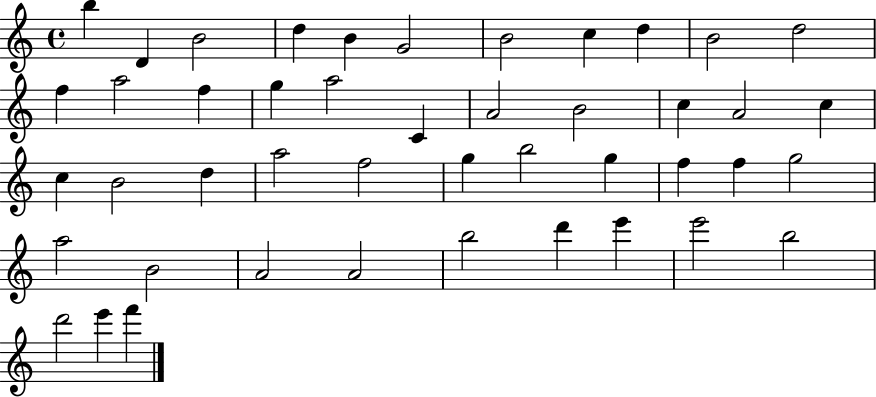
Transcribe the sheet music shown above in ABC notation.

X:1
T:
M:C
L:1/8
K:C
b2 D2 B4 | d2 B2 G4 | B4 c2 d2 | B4 d4 |
f2 a4 f2 | g2 a4 C2 | A4 B4 | c2 A4 c2 |
c2 B4 d2 | a4 f4 | g2 b4 g2 | f2 f2 g4 |
a4 B4 | A4 A4 | b4 d'2 e'2 | e'4 b4 |
d'4 e'2 f'2 |]